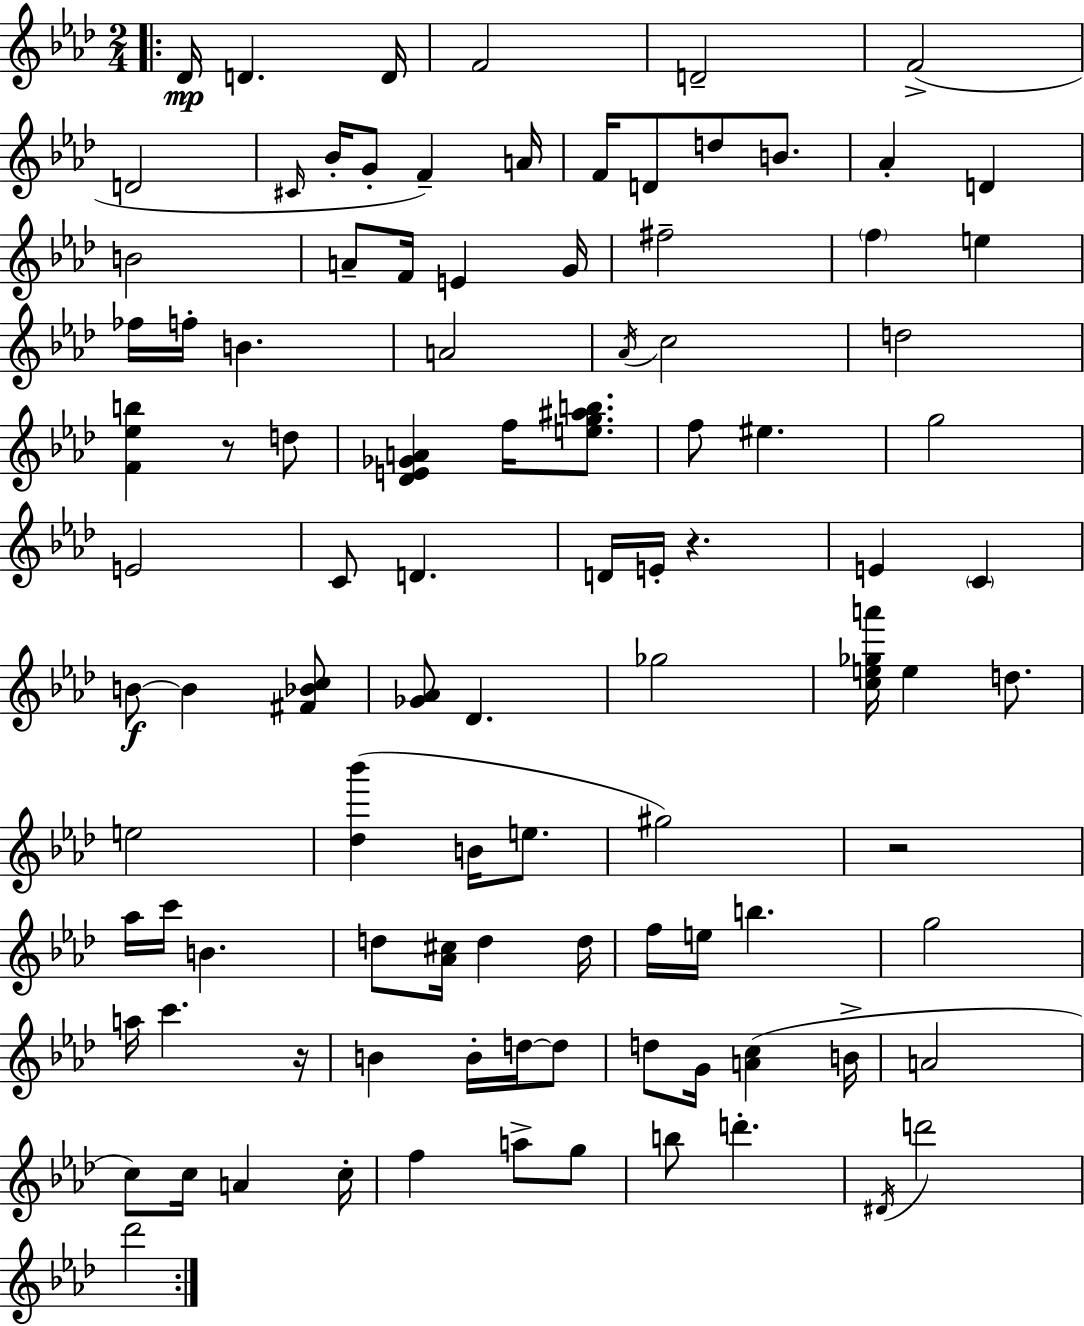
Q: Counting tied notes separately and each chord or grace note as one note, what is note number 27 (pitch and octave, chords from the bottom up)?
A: Fb5